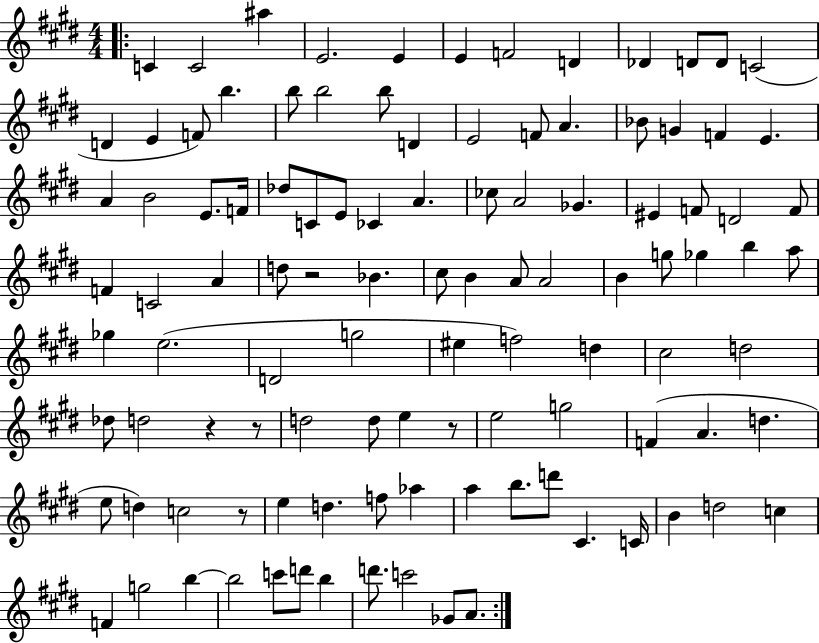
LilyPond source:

{
  \clef treble
  \numericTimeSignature
  \time 4/4
  \key e \major
  \repeat volta 2 { \bar ".|:" c'4 c'2 ais''4 | e'2. e'4 | e'4 f'2 d'4 | des'4 d'8 d'8 c'2( | \break d'4 e'4 f'8) b''4. | b''8 b''2 b''8 d'4 | e'2 f'8 a'4. | bes'8 g'4 f'4 e'4. | \break a'4 b'2 e'8. f'16 | des''8 c'8 e'8 ces'4 a'4. | ces''8 a'2 ges'4. | eis'4 f'8 d'2 f'8 | \break f'4 c'2 a'4 | d''8 r2 bes'4. | cis''8 b'4 a'8 a'2 | b'4 g''8 ges''4 b''4 a''8 | \break ges''4 e''2.( | d'2 g''2 | eis''4 f''2) d''4 | cis''2 d''2 | \break des''8 d''2 r4 r8 | d''2 d''8 e''4 r8 | e''2 g''2 | f'4( a'4. d''4. | \break e''8 d''4) c''2 r8 | e''4 d''4. f''8 aes''4 | a''4 b''8. d'''8 cis'4. c'16 | b'4 d''2 c''4 | \break f'4 g''2 b''4~ | b''2 c'''8 d'''8 b''4 | d'''8. c'''2 ges'8 a'8. | }
}